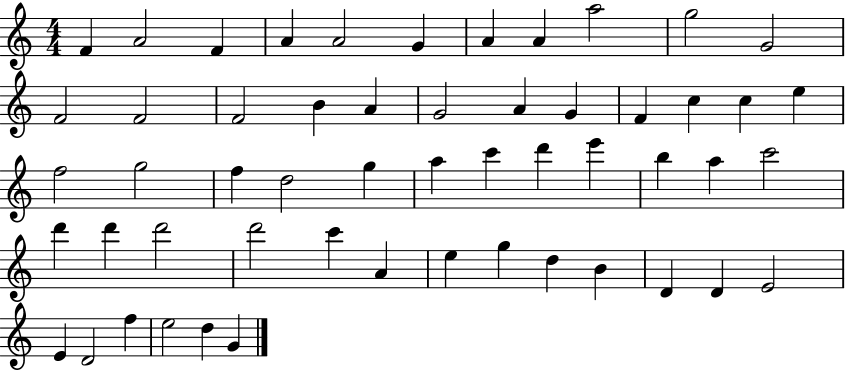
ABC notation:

X:1
T:
M:4/4
L:1/8
K:C
F2 A4 F2 | A2 A4 G2 | A2 A2 a4 | g4 G4 |
F4 F4 | F4 B2 A2 | G4 A2 G2 | F2 c2 c2 e2 |
f4 g4 | f2 d4 g2 | a2 c'2 d'2 e'2 | b2 a2 c'4 |
d'2 d'2 d'4 | d'4 c'2 A2 | e2 g2 d2 B2 | D2 D2 E4 |
E2 D4 f2 | e4 d2 G2 |]